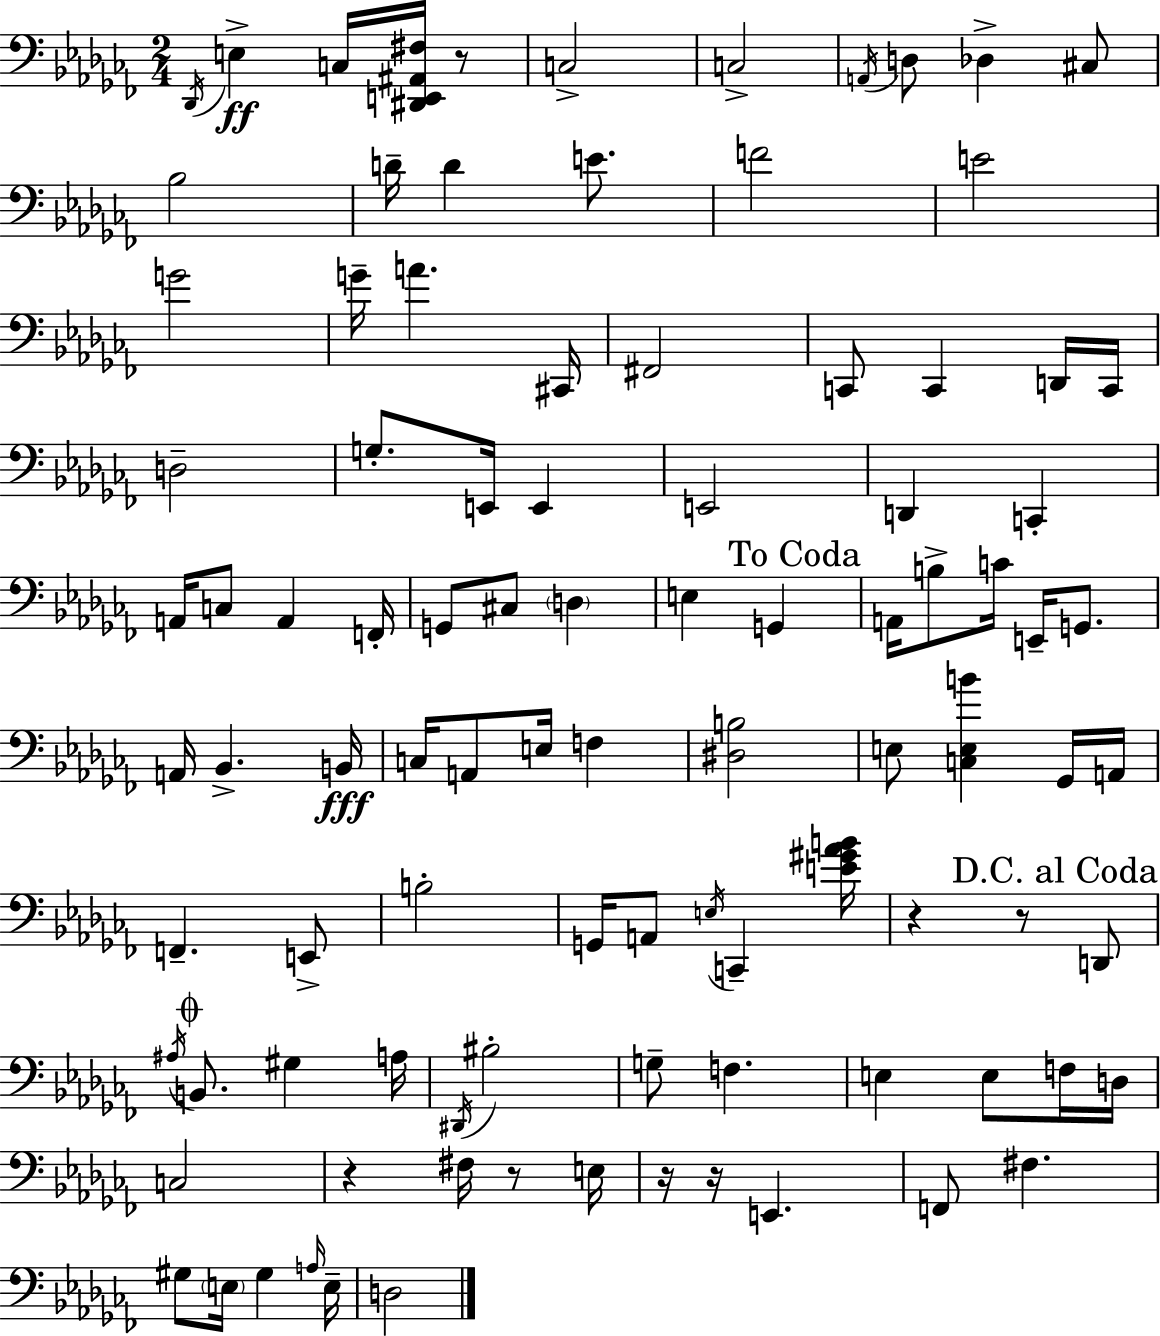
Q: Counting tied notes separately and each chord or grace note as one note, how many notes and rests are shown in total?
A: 98